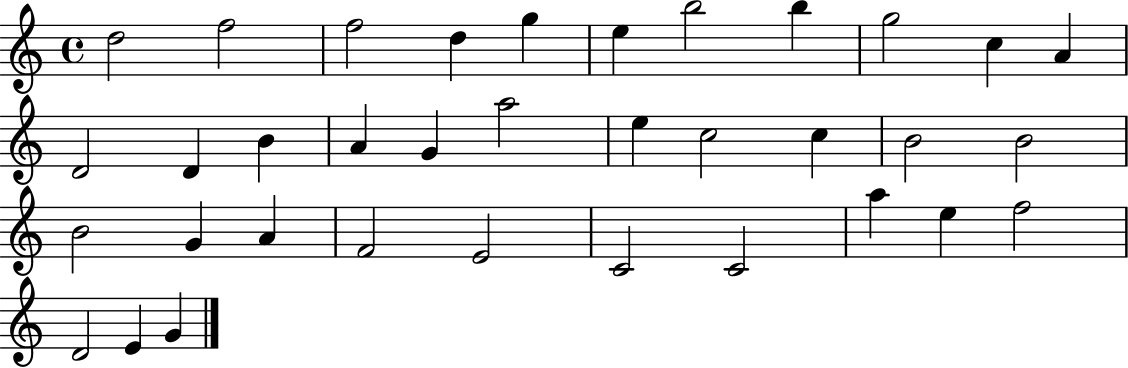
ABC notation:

X:1
T:
M:C
L:1/8
K:C
d4 f4 | f4 d2 g2 | e2 b4 b2 | g4 c2 A2 |
D4 D2 B2 | A2 G2 a4 | e2 c4 c2 | B4 B4 |
B4 G2 A2 | F4 E4 | C4 C4 | a2 e2 f4 |
D4 E2 G2 |]